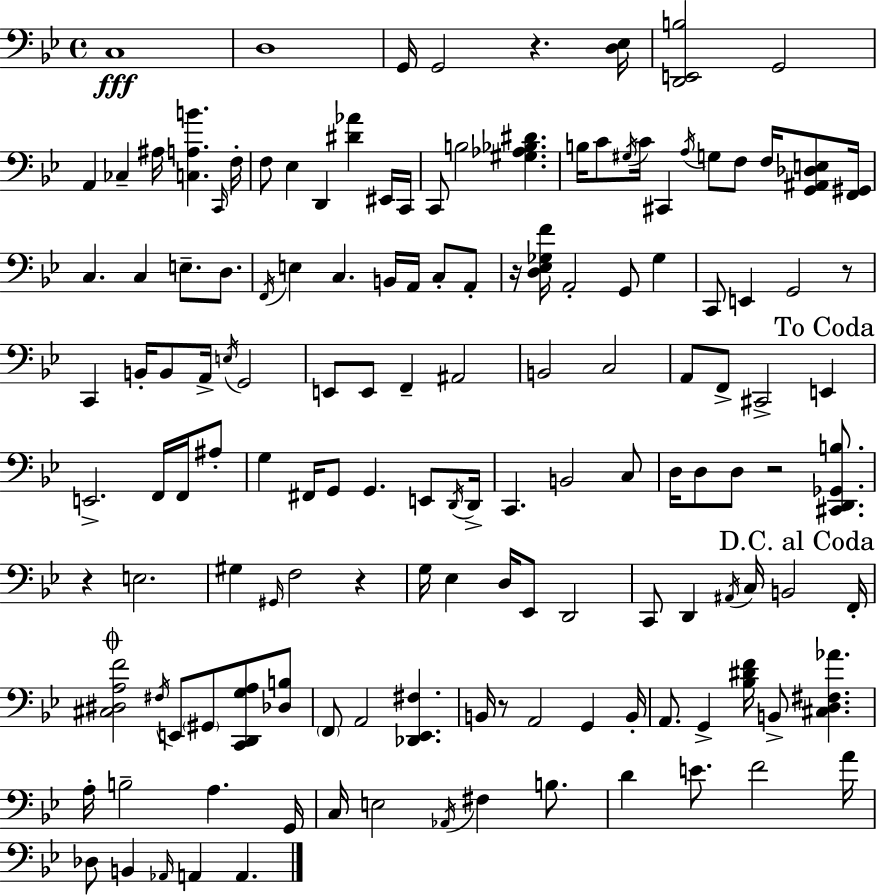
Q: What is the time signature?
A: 4/4